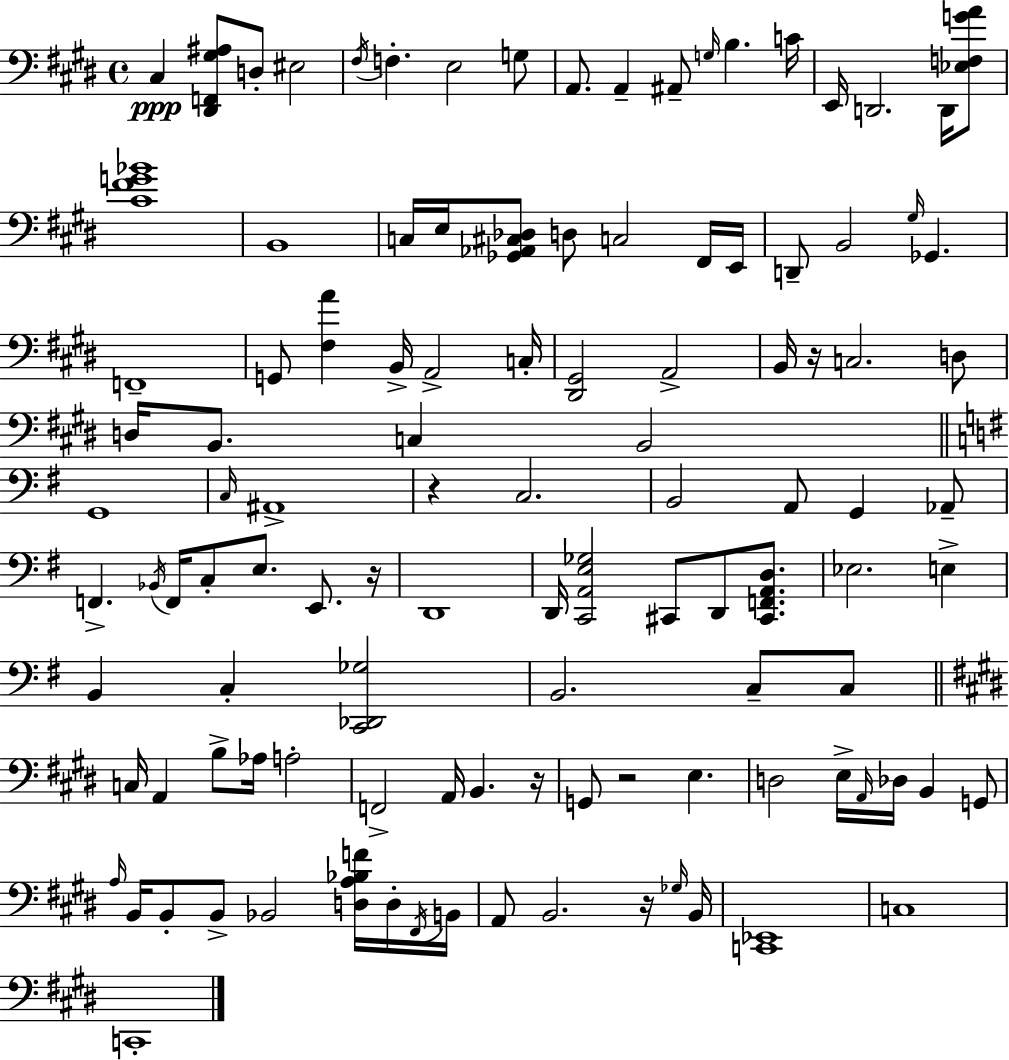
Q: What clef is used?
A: bass